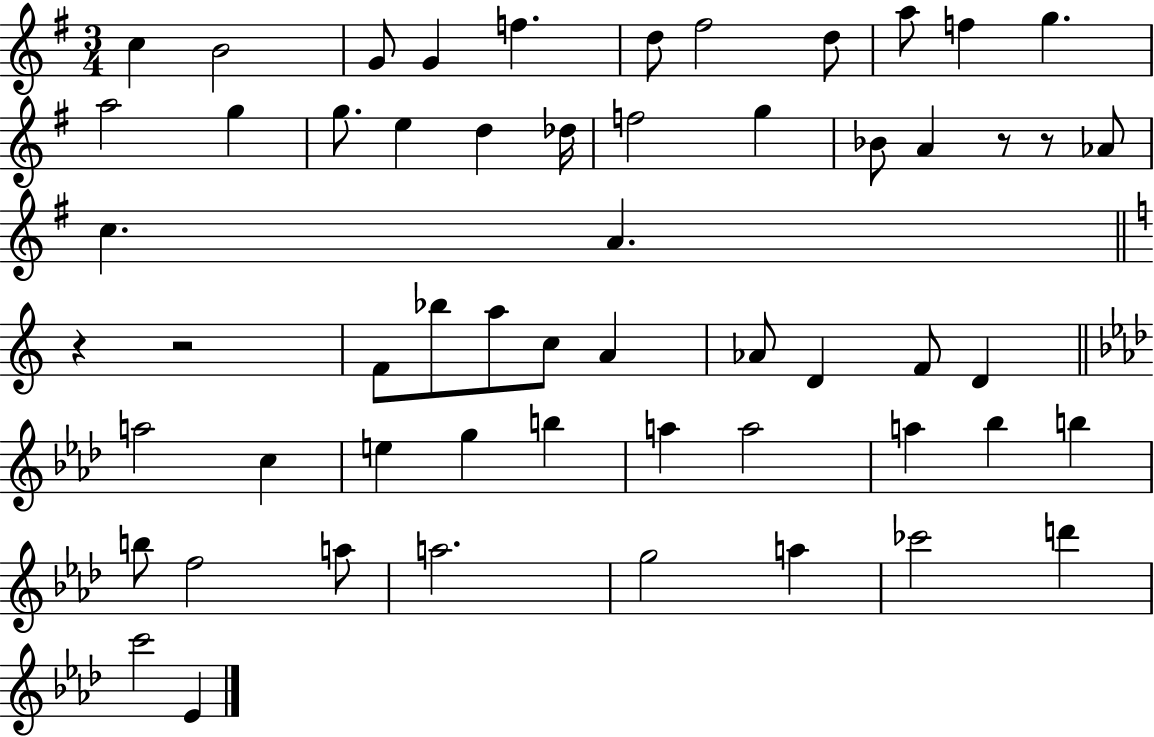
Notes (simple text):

C5/q B4/h G4/e G4/q F5/q. D5/e F#5/h D5/e A5/e F5/q G5/q. A5/h G5/q G5/e. E5/q D5/q Db5/s F5/h G5/q Bb4/e A4/q R/e R/e Ab4/e C5/q. A4/q. R/q R/h F4/e Bb5/e A5/e C5/e A4/q Ab4/e D4/q F4/e D4/q A5/h C5/q E5/q G5/q B5/q A5/q A5/h A5/q Bb5/q B5/q B5/e F5/h A5/e A5/h. G5/h A5/q Cb6/h D6/q C6/h Eb4/q